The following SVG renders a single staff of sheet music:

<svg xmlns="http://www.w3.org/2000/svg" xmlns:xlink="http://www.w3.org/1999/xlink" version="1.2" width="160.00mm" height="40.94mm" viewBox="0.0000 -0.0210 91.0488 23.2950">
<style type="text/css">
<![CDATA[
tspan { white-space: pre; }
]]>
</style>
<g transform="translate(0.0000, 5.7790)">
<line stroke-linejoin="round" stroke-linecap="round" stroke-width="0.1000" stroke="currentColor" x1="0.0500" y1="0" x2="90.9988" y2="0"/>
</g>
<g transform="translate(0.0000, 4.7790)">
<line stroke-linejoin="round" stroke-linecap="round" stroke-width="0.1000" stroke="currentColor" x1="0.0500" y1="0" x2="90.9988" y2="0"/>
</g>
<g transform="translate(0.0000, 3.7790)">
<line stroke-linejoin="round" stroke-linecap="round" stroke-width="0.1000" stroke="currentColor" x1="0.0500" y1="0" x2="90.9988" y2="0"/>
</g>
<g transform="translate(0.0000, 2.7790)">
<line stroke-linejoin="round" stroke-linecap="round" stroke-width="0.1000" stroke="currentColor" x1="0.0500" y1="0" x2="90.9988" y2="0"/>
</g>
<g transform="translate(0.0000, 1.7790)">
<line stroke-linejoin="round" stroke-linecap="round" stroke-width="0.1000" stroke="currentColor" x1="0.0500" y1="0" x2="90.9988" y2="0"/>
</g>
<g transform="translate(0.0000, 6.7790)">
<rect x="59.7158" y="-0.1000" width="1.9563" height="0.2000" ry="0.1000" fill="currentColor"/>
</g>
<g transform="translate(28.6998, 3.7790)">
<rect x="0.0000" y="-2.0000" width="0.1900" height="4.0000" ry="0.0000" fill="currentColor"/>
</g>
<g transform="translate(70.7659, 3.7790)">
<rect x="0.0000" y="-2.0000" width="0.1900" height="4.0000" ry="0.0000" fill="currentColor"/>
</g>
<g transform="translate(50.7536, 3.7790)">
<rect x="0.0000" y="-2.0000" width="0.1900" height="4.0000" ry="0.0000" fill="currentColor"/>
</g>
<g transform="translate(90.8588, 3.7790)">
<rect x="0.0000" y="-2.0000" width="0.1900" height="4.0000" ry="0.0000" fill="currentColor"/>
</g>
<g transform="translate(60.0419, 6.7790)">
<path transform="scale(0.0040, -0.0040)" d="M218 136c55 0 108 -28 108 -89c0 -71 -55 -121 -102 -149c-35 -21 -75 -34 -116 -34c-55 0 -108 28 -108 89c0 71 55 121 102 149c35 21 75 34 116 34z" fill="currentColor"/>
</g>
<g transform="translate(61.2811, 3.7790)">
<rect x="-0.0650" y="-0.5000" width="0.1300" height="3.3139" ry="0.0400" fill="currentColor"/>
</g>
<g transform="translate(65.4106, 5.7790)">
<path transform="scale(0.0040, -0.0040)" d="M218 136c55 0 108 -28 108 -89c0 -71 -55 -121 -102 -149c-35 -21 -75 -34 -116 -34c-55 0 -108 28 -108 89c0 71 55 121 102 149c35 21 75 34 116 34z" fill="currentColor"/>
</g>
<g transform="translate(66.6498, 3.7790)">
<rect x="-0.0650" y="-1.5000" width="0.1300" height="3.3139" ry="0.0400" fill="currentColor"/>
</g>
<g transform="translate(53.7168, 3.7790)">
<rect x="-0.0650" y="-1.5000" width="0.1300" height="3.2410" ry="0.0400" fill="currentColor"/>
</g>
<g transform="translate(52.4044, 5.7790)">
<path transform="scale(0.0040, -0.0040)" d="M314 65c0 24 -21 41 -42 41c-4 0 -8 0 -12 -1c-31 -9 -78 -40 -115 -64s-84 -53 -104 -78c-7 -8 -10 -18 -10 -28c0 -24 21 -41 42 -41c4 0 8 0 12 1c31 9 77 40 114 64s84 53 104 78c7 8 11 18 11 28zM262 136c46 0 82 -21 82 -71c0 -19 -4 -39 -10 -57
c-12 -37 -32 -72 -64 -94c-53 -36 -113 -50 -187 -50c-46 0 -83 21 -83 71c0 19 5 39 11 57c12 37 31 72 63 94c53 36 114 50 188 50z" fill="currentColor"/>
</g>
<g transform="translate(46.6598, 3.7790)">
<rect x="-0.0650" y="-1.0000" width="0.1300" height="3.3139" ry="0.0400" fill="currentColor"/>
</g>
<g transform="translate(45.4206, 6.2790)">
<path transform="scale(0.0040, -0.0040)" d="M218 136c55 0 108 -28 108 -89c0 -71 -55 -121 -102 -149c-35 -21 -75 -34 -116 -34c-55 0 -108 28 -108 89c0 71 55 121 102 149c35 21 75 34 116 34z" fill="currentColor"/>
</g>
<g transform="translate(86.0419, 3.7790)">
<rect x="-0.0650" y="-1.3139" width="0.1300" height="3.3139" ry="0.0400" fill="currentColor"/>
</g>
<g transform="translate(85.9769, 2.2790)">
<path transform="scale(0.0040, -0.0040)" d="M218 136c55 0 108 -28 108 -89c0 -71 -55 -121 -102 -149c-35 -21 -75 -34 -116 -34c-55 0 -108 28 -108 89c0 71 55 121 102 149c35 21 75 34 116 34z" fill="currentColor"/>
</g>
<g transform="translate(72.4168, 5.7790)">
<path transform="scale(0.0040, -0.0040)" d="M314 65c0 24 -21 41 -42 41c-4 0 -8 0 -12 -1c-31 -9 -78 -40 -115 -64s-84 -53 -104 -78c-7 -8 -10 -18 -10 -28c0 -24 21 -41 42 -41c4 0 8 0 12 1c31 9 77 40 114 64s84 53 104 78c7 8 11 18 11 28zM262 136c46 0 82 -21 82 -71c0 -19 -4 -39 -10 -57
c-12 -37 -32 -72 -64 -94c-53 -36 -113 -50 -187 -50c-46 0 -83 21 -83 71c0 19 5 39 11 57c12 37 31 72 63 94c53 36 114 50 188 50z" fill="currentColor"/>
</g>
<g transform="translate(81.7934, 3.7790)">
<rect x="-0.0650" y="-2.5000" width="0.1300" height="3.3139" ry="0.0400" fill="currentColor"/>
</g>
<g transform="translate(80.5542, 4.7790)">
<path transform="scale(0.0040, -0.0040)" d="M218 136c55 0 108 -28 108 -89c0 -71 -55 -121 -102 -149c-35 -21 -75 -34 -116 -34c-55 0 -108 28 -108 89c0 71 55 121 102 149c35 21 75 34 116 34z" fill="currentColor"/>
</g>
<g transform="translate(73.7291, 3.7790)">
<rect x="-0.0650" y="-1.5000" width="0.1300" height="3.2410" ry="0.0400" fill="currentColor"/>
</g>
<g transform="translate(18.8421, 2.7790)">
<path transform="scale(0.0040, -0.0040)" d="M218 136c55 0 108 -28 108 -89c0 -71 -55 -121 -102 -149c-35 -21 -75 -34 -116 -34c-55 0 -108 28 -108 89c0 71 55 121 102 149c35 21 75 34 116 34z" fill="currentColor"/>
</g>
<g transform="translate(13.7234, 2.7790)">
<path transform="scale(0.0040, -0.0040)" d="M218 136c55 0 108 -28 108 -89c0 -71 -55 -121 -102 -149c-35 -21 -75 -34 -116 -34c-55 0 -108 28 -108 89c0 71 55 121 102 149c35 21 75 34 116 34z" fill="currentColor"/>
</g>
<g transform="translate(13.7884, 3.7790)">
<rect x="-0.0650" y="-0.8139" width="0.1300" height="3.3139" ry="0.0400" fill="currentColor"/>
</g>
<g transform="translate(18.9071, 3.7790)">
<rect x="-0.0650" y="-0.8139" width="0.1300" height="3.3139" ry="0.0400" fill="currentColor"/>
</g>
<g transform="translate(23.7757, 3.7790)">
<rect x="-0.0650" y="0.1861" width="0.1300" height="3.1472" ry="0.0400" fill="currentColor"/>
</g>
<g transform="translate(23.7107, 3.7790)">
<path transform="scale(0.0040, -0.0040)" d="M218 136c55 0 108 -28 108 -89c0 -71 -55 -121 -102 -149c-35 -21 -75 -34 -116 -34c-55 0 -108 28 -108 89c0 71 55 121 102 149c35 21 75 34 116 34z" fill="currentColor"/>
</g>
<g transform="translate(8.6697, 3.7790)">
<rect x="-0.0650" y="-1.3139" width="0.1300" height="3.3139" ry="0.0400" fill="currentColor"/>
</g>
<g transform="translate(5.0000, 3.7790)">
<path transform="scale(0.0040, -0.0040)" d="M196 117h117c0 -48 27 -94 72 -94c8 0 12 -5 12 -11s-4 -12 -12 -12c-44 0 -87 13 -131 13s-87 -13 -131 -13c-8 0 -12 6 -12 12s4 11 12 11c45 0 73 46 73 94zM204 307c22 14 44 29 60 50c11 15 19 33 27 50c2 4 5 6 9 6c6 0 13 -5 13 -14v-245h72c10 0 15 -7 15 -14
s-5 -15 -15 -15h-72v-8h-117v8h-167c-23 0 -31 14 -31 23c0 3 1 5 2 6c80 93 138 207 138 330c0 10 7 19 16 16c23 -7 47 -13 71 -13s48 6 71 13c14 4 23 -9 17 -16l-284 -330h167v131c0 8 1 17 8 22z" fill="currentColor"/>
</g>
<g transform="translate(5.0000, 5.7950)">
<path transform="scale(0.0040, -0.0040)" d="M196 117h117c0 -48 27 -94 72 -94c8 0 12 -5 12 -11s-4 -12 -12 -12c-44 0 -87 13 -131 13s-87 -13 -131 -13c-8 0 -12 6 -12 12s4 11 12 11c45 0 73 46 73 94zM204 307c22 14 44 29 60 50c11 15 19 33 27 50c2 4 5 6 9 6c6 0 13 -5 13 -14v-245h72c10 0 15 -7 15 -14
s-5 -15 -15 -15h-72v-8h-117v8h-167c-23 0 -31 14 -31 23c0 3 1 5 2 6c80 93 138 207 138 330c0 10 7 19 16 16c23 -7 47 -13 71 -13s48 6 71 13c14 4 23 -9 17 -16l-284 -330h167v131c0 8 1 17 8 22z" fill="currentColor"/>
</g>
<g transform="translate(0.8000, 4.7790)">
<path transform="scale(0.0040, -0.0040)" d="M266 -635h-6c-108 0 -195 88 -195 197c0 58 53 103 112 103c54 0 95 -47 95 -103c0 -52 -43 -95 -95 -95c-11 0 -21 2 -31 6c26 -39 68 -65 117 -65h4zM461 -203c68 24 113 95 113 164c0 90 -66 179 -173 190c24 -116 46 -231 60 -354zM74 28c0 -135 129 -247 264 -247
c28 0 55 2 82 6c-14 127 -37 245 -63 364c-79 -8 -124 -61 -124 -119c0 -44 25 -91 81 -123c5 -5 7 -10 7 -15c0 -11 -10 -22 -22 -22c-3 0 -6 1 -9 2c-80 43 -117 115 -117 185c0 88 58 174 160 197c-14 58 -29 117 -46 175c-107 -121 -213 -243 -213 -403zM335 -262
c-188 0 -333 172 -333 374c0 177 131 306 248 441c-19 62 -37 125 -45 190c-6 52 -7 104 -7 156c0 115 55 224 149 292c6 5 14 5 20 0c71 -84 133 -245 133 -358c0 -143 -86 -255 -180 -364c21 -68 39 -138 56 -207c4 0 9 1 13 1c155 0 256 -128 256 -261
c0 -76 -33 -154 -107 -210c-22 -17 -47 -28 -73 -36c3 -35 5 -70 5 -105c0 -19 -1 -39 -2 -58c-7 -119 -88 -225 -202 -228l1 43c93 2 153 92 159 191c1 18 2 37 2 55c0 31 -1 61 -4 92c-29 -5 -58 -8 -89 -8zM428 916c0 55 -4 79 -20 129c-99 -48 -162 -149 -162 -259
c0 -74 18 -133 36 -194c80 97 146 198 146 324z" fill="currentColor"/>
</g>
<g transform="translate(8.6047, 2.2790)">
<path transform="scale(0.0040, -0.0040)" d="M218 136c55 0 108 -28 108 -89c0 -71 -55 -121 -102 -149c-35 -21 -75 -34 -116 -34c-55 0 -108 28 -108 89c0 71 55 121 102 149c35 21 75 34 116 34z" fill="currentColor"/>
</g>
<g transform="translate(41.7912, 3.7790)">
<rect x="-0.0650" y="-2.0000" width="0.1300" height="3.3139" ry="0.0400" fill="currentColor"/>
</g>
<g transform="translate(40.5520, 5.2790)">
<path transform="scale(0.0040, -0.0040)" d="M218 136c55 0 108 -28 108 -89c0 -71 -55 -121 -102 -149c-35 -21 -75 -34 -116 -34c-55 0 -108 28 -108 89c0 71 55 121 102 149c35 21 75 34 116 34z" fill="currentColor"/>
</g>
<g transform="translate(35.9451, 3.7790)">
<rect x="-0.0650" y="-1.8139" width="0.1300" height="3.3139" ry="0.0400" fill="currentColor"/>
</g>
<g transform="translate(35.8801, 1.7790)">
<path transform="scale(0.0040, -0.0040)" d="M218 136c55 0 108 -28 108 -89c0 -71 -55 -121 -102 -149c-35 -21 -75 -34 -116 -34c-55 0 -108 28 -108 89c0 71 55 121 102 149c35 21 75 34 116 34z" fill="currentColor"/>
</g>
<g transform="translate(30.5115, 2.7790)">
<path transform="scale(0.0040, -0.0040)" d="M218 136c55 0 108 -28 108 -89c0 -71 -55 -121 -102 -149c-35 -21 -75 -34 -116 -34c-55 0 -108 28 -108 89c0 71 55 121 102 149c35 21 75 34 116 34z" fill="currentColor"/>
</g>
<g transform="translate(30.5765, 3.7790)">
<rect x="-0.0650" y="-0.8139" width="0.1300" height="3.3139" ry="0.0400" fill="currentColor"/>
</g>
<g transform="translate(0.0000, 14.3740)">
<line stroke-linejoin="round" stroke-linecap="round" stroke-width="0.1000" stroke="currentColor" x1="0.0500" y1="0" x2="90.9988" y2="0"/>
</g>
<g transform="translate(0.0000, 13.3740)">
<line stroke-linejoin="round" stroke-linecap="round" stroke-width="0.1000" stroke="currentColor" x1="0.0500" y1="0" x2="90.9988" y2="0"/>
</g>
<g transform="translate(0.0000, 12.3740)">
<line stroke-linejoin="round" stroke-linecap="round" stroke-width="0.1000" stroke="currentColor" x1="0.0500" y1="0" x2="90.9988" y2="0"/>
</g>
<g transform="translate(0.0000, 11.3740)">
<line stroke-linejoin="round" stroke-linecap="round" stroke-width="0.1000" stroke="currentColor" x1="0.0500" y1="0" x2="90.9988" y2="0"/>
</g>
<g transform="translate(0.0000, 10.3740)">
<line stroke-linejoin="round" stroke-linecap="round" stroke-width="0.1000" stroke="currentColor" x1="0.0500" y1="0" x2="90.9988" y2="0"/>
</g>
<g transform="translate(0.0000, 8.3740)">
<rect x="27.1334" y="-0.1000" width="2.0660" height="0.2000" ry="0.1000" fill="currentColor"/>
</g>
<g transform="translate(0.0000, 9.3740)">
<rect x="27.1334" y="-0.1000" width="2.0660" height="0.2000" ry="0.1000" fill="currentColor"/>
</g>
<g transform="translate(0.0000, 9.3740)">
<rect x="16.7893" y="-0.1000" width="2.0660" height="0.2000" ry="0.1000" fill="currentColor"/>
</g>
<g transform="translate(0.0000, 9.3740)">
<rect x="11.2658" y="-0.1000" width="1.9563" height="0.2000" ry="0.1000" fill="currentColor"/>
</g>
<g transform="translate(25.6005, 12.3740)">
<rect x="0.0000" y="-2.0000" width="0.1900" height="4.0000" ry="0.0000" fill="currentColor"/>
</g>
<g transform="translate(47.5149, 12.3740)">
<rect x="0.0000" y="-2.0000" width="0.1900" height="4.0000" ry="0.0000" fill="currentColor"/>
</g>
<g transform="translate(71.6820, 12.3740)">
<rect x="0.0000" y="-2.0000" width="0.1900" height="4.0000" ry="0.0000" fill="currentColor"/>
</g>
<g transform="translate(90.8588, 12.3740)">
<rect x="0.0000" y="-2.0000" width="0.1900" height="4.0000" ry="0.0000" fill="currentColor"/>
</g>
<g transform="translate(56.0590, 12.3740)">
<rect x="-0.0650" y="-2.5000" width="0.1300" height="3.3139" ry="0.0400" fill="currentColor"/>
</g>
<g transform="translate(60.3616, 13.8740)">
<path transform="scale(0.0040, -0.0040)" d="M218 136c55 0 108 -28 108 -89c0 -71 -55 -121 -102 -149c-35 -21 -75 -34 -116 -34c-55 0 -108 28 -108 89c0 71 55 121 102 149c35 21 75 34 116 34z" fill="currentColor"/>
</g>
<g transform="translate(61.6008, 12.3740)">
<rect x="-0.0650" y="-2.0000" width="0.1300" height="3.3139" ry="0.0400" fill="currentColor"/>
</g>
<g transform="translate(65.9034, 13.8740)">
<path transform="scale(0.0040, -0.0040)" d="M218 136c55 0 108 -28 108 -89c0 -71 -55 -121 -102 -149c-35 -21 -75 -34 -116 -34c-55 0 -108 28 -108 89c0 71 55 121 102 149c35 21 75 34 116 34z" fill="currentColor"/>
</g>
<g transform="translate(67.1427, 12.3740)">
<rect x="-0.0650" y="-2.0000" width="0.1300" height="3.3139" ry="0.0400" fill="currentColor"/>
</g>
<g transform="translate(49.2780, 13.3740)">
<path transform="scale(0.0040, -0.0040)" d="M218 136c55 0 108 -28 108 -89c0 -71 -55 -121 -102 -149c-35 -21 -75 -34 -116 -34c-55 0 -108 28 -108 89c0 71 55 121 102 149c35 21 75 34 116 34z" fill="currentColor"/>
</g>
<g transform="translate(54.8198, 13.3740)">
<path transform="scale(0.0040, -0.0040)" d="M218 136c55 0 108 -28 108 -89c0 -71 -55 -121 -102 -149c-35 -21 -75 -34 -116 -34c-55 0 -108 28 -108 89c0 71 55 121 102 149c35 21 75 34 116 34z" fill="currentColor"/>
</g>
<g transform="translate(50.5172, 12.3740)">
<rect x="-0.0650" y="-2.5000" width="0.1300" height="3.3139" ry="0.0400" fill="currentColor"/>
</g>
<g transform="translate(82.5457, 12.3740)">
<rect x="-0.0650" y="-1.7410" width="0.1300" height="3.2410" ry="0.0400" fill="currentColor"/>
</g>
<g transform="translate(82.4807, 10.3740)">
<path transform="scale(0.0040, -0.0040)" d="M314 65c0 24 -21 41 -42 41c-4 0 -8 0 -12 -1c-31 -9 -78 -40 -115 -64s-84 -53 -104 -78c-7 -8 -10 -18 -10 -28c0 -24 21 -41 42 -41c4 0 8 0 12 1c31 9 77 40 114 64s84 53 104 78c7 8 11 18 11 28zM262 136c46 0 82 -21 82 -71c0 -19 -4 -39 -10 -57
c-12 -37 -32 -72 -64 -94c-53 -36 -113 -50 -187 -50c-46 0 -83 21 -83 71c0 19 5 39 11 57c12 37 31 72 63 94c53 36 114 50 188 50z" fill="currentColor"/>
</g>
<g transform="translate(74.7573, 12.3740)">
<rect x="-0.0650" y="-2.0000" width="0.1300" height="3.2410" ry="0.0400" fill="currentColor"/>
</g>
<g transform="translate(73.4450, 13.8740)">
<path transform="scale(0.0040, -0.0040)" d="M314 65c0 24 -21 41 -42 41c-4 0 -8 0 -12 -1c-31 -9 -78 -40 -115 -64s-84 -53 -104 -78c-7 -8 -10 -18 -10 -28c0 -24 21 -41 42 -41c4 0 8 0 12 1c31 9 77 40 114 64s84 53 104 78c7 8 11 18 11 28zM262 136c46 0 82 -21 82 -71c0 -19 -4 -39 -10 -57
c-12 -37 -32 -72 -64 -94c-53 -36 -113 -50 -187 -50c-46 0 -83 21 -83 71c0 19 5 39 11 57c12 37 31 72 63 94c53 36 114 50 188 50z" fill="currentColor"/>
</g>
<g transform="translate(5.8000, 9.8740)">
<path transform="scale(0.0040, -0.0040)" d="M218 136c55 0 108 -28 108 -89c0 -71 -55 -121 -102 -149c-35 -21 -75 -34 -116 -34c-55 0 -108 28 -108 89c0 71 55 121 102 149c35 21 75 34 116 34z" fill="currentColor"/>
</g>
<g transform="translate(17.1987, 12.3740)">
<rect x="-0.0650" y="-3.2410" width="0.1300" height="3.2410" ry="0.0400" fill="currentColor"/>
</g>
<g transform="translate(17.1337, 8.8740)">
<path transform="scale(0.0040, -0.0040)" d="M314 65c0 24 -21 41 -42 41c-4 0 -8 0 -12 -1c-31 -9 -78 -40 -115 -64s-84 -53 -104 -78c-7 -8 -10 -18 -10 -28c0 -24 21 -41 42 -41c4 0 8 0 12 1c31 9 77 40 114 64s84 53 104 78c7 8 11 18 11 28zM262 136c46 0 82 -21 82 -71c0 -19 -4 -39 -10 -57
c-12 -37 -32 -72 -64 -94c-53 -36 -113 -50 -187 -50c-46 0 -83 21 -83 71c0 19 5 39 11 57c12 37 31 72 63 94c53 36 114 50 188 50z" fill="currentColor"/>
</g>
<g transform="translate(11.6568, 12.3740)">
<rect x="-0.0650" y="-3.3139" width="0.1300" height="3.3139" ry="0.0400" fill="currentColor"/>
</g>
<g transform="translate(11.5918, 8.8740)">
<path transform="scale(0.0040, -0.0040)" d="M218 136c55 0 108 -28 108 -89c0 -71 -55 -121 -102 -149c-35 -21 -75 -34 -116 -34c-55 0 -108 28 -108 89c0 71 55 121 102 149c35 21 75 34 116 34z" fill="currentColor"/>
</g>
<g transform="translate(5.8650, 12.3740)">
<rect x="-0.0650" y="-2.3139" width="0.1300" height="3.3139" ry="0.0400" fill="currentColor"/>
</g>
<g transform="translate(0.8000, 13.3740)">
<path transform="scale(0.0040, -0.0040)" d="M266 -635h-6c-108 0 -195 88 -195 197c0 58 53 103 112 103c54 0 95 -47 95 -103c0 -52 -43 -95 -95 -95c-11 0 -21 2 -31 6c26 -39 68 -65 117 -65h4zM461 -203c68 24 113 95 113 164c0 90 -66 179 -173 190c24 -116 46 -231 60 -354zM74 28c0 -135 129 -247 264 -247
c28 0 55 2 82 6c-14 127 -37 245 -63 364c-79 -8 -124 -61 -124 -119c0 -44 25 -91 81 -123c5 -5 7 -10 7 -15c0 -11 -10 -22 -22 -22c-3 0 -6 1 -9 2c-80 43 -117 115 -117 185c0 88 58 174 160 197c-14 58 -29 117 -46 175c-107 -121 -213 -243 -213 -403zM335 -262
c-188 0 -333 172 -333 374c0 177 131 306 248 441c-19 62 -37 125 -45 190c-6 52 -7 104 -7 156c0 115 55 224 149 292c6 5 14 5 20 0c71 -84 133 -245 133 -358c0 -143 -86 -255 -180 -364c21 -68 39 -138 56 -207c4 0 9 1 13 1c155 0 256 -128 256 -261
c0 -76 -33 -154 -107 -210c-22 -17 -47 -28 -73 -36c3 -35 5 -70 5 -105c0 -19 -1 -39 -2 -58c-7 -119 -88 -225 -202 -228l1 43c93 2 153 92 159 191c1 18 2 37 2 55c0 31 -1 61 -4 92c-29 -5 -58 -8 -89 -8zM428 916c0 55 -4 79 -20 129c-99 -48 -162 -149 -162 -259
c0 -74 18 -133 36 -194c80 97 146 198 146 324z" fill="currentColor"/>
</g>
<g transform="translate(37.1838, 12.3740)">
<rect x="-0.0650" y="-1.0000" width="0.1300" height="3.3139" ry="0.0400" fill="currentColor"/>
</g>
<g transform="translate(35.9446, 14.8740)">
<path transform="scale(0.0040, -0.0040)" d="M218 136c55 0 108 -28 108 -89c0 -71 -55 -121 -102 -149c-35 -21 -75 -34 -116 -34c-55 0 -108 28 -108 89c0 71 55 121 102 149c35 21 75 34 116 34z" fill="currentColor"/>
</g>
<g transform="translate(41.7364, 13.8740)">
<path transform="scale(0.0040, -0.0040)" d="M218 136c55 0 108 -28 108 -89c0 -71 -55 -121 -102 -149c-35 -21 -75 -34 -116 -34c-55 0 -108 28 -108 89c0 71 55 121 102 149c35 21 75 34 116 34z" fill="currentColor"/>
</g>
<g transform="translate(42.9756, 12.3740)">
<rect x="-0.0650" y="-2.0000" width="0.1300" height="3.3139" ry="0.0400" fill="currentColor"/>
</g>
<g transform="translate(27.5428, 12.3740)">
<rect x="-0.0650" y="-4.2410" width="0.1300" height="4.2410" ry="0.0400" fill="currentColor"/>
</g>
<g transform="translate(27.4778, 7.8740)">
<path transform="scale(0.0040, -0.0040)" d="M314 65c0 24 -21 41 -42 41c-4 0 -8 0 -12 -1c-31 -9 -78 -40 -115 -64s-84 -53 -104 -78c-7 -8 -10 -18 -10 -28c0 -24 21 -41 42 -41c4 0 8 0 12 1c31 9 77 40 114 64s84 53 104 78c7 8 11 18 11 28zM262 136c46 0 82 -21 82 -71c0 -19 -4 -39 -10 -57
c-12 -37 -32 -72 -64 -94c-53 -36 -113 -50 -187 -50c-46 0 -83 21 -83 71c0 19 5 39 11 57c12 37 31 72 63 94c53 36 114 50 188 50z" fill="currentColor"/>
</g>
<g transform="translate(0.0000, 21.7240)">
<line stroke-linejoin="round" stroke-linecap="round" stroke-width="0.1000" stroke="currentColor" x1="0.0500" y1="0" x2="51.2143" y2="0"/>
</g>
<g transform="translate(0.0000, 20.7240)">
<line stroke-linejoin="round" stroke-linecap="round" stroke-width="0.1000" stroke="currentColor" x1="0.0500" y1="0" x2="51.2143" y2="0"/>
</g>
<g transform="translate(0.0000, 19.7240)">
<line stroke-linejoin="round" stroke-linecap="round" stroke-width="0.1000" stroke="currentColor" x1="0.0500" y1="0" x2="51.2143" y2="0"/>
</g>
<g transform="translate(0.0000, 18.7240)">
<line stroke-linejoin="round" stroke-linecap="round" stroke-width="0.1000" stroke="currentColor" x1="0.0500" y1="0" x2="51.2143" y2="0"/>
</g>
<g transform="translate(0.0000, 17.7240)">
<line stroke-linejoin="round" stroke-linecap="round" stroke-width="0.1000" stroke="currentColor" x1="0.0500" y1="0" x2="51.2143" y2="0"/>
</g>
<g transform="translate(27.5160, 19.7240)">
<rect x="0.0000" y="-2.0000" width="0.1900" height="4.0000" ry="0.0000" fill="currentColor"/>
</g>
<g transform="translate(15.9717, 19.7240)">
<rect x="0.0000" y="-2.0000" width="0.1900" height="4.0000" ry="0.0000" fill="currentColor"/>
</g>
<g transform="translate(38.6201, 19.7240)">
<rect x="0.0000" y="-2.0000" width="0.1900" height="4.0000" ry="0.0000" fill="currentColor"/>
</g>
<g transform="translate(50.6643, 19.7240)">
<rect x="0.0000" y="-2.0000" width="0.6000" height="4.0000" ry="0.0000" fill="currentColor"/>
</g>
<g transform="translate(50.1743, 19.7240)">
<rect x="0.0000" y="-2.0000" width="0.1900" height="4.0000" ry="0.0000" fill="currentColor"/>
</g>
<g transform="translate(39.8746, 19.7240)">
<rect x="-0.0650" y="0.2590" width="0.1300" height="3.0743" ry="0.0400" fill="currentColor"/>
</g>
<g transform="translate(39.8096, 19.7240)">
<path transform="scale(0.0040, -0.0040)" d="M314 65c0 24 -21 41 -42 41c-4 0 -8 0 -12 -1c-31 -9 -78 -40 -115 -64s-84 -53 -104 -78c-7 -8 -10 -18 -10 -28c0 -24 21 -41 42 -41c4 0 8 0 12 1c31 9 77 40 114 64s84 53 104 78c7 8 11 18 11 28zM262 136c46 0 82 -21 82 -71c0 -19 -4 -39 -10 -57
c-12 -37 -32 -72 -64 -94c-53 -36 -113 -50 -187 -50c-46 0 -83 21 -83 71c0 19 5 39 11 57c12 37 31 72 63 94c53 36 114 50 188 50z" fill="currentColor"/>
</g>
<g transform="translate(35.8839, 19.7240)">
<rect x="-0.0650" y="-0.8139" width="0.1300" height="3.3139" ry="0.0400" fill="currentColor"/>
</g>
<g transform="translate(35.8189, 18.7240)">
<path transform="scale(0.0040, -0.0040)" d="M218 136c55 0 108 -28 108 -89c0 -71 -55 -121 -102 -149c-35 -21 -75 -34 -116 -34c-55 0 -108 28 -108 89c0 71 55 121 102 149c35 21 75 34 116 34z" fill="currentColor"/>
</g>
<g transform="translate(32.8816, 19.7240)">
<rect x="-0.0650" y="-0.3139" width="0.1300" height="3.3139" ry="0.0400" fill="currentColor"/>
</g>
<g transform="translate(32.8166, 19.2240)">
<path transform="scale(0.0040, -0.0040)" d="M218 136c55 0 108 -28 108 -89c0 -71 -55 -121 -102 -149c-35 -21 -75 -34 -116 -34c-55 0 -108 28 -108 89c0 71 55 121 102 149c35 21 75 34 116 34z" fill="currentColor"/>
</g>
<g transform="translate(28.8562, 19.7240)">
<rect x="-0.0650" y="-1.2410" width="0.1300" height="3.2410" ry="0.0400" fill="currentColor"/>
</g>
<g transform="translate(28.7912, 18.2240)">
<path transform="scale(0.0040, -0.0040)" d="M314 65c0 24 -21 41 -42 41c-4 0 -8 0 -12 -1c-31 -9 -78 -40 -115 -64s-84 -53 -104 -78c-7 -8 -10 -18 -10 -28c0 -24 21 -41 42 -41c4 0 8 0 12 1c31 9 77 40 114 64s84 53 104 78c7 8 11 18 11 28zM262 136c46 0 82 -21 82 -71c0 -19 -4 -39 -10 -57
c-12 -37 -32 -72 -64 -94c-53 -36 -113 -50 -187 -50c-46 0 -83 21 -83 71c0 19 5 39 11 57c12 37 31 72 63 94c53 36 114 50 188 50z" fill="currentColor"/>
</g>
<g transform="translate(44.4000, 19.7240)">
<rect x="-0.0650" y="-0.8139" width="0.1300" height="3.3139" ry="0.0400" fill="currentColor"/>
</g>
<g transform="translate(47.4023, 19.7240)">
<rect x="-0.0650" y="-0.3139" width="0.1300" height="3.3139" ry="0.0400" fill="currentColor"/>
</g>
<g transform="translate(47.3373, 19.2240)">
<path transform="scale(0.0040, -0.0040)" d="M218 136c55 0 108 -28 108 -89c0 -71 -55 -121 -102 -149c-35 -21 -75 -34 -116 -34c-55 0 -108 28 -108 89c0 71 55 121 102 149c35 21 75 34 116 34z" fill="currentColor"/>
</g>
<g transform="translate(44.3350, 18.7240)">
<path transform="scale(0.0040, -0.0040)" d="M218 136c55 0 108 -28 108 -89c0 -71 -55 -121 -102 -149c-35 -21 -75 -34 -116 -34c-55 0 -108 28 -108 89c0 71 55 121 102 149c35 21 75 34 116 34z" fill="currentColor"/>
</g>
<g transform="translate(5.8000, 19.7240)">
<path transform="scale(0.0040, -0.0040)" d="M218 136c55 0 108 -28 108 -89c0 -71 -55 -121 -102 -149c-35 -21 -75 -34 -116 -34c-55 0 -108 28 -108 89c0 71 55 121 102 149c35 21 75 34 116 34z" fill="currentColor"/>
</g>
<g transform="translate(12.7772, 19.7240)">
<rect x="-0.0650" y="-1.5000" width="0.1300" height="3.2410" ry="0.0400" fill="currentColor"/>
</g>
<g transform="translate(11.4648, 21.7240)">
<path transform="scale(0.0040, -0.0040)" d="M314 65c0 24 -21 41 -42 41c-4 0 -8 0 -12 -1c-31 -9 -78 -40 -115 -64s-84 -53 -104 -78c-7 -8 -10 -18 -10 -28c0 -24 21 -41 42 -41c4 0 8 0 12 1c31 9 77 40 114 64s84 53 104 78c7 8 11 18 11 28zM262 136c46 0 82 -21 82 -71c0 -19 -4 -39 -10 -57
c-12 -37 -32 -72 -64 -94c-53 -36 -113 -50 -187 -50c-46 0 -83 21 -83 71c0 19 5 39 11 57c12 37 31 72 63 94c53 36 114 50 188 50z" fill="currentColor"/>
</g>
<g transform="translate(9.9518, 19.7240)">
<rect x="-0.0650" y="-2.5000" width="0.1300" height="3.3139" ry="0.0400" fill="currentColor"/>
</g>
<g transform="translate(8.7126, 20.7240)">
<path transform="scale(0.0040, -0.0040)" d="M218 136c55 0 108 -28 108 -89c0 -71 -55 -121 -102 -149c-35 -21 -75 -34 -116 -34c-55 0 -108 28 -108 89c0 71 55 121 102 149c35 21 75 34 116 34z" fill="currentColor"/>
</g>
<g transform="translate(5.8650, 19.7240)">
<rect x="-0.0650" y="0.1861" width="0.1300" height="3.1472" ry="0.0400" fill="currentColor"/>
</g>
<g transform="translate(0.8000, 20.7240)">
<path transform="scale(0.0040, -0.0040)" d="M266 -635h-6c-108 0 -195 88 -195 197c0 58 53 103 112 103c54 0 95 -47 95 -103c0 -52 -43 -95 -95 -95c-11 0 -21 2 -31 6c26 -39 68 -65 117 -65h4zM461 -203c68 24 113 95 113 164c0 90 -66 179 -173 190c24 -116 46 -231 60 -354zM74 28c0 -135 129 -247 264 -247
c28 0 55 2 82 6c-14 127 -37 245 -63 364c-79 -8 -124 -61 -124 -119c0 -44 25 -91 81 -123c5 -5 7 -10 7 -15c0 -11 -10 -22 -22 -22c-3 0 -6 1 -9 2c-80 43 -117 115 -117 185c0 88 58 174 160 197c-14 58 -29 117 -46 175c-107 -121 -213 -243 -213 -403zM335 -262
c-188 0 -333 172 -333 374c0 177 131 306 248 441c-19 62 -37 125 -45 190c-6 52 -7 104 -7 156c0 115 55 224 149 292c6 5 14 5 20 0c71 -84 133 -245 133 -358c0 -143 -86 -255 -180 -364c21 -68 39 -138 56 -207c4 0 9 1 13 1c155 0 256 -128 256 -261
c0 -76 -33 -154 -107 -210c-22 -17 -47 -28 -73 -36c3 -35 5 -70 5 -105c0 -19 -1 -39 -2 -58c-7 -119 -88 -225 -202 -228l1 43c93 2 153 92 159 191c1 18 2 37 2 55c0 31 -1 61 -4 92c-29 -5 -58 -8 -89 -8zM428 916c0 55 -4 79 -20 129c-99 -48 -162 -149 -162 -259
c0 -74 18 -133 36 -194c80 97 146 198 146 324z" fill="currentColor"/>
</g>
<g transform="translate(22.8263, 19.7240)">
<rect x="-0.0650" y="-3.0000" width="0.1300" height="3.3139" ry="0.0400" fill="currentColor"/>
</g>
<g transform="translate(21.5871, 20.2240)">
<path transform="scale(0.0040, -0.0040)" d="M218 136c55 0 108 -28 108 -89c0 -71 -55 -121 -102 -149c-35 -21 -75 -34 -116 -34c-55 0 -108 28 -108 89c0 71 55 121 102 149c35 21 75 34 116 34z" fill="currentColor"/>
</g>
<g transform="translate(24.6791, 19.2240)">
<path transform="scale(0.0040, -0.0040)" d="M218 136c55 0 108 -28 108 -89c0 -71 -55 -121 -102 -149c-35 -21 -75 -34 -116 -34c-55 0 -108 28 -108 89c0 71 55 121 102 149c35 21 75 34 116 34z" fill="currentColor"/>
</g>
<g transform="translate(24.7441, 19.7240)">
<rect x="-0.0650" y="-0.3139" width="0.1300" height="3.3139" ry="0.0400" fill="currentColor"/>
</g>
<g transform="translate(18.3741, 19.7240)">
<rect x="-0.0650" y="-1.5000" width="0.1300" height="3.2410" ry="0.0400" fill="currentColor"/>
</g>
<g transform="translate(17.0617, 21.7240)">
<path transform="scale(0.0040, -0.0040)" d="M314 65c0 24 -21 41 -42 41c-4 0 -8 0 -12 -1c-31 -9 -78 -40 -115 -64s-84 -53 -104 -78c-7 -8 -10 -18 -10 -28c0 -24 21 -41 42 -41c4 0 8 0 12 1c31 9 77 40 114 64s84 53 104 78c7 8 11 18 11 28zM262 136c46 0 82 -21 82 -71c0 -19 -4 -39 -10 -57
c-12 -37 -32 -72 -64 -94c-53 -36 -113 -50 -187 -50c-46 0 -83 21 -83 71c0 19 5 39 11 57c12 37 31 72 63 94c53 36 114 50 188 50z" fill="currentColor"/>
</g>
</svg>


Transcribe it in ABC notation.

X:1
T:
M:4/4
L:1/8
K:C
e2 d2 d2 B2 | d2 f2 F2 D2 | E4 C2 E2 | E4 G2 e2 |
g2 b2 b4 | d'4 D2 F2 | G2 G2 F2 F2 | F4 f4 |
B2 G2 E4 | E4 A2 c2 | e4 c2 d2 | B4 d2 c2 |]